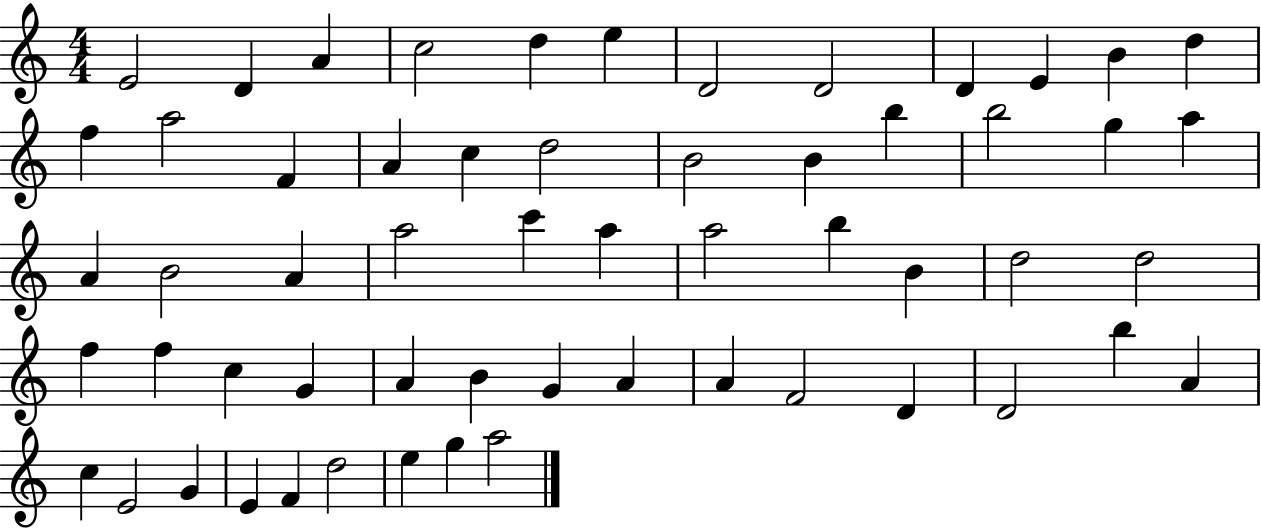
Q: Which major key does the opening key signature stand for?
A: C major